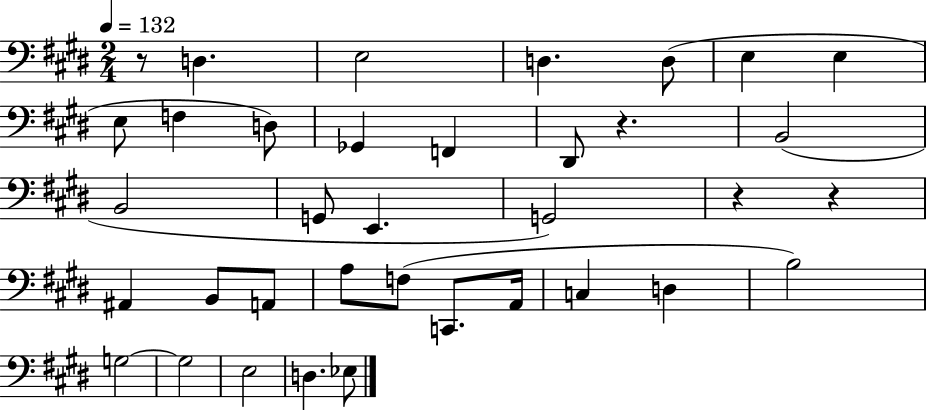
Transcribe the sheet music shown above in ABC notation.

X:1
T:
M:2/4
L:1/8
Q:1/4=132
K:E clef=bass
z =D,3 | E,4 | =D,3 (=D, | E,2 E,2 |
E, =F,2 =D,) | _G,,2 =F,,2 | D,, z3 | (B,,4 |
B,,4 | =G,, E,,3 | =G,,4) | z2 z2 |
^A,,2 B,, =A,, | A, (=F, =C,,3/2 A,,/2 | =C,2 =D,2 | B,4) |
=G,4- | =G,4 | E,4 | =D,3 _E, |]